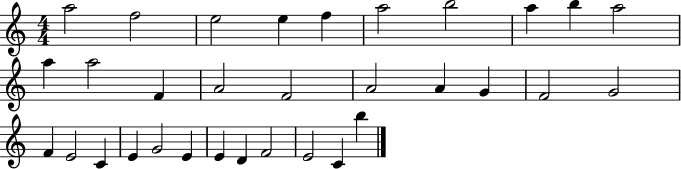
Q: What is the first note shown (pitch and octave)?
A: A5